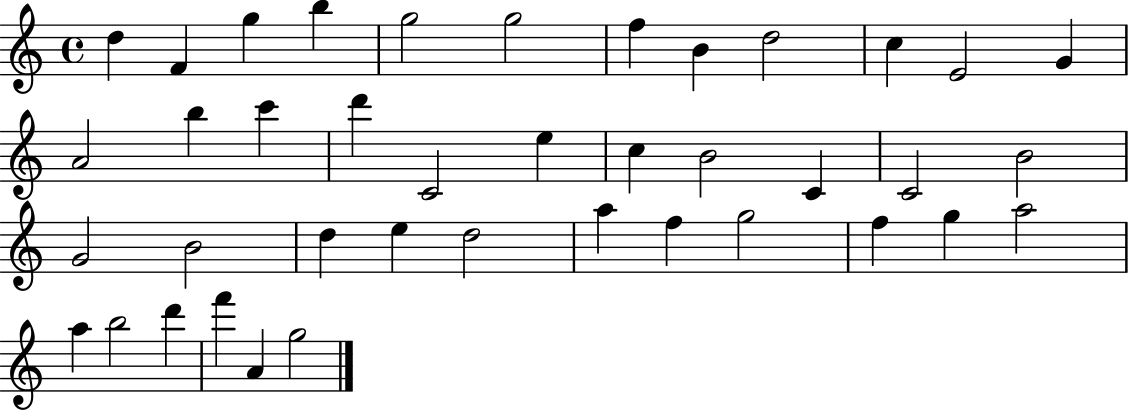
D5/q F4/q G5/q B5/q G5/h G5/h F5/q B4/q D5/h C5/q E4/h G4/q A4/h B5/q C6/q D6/q C4/h E5/q C5/q B4/h C4/q C4/h B4/h G4/h B4/h D5/q E5/q D5/h A5/q F5/q G5/h F5/q G5/q A5/h A5/q B5/h D6/q F6/q A4/q G5/h